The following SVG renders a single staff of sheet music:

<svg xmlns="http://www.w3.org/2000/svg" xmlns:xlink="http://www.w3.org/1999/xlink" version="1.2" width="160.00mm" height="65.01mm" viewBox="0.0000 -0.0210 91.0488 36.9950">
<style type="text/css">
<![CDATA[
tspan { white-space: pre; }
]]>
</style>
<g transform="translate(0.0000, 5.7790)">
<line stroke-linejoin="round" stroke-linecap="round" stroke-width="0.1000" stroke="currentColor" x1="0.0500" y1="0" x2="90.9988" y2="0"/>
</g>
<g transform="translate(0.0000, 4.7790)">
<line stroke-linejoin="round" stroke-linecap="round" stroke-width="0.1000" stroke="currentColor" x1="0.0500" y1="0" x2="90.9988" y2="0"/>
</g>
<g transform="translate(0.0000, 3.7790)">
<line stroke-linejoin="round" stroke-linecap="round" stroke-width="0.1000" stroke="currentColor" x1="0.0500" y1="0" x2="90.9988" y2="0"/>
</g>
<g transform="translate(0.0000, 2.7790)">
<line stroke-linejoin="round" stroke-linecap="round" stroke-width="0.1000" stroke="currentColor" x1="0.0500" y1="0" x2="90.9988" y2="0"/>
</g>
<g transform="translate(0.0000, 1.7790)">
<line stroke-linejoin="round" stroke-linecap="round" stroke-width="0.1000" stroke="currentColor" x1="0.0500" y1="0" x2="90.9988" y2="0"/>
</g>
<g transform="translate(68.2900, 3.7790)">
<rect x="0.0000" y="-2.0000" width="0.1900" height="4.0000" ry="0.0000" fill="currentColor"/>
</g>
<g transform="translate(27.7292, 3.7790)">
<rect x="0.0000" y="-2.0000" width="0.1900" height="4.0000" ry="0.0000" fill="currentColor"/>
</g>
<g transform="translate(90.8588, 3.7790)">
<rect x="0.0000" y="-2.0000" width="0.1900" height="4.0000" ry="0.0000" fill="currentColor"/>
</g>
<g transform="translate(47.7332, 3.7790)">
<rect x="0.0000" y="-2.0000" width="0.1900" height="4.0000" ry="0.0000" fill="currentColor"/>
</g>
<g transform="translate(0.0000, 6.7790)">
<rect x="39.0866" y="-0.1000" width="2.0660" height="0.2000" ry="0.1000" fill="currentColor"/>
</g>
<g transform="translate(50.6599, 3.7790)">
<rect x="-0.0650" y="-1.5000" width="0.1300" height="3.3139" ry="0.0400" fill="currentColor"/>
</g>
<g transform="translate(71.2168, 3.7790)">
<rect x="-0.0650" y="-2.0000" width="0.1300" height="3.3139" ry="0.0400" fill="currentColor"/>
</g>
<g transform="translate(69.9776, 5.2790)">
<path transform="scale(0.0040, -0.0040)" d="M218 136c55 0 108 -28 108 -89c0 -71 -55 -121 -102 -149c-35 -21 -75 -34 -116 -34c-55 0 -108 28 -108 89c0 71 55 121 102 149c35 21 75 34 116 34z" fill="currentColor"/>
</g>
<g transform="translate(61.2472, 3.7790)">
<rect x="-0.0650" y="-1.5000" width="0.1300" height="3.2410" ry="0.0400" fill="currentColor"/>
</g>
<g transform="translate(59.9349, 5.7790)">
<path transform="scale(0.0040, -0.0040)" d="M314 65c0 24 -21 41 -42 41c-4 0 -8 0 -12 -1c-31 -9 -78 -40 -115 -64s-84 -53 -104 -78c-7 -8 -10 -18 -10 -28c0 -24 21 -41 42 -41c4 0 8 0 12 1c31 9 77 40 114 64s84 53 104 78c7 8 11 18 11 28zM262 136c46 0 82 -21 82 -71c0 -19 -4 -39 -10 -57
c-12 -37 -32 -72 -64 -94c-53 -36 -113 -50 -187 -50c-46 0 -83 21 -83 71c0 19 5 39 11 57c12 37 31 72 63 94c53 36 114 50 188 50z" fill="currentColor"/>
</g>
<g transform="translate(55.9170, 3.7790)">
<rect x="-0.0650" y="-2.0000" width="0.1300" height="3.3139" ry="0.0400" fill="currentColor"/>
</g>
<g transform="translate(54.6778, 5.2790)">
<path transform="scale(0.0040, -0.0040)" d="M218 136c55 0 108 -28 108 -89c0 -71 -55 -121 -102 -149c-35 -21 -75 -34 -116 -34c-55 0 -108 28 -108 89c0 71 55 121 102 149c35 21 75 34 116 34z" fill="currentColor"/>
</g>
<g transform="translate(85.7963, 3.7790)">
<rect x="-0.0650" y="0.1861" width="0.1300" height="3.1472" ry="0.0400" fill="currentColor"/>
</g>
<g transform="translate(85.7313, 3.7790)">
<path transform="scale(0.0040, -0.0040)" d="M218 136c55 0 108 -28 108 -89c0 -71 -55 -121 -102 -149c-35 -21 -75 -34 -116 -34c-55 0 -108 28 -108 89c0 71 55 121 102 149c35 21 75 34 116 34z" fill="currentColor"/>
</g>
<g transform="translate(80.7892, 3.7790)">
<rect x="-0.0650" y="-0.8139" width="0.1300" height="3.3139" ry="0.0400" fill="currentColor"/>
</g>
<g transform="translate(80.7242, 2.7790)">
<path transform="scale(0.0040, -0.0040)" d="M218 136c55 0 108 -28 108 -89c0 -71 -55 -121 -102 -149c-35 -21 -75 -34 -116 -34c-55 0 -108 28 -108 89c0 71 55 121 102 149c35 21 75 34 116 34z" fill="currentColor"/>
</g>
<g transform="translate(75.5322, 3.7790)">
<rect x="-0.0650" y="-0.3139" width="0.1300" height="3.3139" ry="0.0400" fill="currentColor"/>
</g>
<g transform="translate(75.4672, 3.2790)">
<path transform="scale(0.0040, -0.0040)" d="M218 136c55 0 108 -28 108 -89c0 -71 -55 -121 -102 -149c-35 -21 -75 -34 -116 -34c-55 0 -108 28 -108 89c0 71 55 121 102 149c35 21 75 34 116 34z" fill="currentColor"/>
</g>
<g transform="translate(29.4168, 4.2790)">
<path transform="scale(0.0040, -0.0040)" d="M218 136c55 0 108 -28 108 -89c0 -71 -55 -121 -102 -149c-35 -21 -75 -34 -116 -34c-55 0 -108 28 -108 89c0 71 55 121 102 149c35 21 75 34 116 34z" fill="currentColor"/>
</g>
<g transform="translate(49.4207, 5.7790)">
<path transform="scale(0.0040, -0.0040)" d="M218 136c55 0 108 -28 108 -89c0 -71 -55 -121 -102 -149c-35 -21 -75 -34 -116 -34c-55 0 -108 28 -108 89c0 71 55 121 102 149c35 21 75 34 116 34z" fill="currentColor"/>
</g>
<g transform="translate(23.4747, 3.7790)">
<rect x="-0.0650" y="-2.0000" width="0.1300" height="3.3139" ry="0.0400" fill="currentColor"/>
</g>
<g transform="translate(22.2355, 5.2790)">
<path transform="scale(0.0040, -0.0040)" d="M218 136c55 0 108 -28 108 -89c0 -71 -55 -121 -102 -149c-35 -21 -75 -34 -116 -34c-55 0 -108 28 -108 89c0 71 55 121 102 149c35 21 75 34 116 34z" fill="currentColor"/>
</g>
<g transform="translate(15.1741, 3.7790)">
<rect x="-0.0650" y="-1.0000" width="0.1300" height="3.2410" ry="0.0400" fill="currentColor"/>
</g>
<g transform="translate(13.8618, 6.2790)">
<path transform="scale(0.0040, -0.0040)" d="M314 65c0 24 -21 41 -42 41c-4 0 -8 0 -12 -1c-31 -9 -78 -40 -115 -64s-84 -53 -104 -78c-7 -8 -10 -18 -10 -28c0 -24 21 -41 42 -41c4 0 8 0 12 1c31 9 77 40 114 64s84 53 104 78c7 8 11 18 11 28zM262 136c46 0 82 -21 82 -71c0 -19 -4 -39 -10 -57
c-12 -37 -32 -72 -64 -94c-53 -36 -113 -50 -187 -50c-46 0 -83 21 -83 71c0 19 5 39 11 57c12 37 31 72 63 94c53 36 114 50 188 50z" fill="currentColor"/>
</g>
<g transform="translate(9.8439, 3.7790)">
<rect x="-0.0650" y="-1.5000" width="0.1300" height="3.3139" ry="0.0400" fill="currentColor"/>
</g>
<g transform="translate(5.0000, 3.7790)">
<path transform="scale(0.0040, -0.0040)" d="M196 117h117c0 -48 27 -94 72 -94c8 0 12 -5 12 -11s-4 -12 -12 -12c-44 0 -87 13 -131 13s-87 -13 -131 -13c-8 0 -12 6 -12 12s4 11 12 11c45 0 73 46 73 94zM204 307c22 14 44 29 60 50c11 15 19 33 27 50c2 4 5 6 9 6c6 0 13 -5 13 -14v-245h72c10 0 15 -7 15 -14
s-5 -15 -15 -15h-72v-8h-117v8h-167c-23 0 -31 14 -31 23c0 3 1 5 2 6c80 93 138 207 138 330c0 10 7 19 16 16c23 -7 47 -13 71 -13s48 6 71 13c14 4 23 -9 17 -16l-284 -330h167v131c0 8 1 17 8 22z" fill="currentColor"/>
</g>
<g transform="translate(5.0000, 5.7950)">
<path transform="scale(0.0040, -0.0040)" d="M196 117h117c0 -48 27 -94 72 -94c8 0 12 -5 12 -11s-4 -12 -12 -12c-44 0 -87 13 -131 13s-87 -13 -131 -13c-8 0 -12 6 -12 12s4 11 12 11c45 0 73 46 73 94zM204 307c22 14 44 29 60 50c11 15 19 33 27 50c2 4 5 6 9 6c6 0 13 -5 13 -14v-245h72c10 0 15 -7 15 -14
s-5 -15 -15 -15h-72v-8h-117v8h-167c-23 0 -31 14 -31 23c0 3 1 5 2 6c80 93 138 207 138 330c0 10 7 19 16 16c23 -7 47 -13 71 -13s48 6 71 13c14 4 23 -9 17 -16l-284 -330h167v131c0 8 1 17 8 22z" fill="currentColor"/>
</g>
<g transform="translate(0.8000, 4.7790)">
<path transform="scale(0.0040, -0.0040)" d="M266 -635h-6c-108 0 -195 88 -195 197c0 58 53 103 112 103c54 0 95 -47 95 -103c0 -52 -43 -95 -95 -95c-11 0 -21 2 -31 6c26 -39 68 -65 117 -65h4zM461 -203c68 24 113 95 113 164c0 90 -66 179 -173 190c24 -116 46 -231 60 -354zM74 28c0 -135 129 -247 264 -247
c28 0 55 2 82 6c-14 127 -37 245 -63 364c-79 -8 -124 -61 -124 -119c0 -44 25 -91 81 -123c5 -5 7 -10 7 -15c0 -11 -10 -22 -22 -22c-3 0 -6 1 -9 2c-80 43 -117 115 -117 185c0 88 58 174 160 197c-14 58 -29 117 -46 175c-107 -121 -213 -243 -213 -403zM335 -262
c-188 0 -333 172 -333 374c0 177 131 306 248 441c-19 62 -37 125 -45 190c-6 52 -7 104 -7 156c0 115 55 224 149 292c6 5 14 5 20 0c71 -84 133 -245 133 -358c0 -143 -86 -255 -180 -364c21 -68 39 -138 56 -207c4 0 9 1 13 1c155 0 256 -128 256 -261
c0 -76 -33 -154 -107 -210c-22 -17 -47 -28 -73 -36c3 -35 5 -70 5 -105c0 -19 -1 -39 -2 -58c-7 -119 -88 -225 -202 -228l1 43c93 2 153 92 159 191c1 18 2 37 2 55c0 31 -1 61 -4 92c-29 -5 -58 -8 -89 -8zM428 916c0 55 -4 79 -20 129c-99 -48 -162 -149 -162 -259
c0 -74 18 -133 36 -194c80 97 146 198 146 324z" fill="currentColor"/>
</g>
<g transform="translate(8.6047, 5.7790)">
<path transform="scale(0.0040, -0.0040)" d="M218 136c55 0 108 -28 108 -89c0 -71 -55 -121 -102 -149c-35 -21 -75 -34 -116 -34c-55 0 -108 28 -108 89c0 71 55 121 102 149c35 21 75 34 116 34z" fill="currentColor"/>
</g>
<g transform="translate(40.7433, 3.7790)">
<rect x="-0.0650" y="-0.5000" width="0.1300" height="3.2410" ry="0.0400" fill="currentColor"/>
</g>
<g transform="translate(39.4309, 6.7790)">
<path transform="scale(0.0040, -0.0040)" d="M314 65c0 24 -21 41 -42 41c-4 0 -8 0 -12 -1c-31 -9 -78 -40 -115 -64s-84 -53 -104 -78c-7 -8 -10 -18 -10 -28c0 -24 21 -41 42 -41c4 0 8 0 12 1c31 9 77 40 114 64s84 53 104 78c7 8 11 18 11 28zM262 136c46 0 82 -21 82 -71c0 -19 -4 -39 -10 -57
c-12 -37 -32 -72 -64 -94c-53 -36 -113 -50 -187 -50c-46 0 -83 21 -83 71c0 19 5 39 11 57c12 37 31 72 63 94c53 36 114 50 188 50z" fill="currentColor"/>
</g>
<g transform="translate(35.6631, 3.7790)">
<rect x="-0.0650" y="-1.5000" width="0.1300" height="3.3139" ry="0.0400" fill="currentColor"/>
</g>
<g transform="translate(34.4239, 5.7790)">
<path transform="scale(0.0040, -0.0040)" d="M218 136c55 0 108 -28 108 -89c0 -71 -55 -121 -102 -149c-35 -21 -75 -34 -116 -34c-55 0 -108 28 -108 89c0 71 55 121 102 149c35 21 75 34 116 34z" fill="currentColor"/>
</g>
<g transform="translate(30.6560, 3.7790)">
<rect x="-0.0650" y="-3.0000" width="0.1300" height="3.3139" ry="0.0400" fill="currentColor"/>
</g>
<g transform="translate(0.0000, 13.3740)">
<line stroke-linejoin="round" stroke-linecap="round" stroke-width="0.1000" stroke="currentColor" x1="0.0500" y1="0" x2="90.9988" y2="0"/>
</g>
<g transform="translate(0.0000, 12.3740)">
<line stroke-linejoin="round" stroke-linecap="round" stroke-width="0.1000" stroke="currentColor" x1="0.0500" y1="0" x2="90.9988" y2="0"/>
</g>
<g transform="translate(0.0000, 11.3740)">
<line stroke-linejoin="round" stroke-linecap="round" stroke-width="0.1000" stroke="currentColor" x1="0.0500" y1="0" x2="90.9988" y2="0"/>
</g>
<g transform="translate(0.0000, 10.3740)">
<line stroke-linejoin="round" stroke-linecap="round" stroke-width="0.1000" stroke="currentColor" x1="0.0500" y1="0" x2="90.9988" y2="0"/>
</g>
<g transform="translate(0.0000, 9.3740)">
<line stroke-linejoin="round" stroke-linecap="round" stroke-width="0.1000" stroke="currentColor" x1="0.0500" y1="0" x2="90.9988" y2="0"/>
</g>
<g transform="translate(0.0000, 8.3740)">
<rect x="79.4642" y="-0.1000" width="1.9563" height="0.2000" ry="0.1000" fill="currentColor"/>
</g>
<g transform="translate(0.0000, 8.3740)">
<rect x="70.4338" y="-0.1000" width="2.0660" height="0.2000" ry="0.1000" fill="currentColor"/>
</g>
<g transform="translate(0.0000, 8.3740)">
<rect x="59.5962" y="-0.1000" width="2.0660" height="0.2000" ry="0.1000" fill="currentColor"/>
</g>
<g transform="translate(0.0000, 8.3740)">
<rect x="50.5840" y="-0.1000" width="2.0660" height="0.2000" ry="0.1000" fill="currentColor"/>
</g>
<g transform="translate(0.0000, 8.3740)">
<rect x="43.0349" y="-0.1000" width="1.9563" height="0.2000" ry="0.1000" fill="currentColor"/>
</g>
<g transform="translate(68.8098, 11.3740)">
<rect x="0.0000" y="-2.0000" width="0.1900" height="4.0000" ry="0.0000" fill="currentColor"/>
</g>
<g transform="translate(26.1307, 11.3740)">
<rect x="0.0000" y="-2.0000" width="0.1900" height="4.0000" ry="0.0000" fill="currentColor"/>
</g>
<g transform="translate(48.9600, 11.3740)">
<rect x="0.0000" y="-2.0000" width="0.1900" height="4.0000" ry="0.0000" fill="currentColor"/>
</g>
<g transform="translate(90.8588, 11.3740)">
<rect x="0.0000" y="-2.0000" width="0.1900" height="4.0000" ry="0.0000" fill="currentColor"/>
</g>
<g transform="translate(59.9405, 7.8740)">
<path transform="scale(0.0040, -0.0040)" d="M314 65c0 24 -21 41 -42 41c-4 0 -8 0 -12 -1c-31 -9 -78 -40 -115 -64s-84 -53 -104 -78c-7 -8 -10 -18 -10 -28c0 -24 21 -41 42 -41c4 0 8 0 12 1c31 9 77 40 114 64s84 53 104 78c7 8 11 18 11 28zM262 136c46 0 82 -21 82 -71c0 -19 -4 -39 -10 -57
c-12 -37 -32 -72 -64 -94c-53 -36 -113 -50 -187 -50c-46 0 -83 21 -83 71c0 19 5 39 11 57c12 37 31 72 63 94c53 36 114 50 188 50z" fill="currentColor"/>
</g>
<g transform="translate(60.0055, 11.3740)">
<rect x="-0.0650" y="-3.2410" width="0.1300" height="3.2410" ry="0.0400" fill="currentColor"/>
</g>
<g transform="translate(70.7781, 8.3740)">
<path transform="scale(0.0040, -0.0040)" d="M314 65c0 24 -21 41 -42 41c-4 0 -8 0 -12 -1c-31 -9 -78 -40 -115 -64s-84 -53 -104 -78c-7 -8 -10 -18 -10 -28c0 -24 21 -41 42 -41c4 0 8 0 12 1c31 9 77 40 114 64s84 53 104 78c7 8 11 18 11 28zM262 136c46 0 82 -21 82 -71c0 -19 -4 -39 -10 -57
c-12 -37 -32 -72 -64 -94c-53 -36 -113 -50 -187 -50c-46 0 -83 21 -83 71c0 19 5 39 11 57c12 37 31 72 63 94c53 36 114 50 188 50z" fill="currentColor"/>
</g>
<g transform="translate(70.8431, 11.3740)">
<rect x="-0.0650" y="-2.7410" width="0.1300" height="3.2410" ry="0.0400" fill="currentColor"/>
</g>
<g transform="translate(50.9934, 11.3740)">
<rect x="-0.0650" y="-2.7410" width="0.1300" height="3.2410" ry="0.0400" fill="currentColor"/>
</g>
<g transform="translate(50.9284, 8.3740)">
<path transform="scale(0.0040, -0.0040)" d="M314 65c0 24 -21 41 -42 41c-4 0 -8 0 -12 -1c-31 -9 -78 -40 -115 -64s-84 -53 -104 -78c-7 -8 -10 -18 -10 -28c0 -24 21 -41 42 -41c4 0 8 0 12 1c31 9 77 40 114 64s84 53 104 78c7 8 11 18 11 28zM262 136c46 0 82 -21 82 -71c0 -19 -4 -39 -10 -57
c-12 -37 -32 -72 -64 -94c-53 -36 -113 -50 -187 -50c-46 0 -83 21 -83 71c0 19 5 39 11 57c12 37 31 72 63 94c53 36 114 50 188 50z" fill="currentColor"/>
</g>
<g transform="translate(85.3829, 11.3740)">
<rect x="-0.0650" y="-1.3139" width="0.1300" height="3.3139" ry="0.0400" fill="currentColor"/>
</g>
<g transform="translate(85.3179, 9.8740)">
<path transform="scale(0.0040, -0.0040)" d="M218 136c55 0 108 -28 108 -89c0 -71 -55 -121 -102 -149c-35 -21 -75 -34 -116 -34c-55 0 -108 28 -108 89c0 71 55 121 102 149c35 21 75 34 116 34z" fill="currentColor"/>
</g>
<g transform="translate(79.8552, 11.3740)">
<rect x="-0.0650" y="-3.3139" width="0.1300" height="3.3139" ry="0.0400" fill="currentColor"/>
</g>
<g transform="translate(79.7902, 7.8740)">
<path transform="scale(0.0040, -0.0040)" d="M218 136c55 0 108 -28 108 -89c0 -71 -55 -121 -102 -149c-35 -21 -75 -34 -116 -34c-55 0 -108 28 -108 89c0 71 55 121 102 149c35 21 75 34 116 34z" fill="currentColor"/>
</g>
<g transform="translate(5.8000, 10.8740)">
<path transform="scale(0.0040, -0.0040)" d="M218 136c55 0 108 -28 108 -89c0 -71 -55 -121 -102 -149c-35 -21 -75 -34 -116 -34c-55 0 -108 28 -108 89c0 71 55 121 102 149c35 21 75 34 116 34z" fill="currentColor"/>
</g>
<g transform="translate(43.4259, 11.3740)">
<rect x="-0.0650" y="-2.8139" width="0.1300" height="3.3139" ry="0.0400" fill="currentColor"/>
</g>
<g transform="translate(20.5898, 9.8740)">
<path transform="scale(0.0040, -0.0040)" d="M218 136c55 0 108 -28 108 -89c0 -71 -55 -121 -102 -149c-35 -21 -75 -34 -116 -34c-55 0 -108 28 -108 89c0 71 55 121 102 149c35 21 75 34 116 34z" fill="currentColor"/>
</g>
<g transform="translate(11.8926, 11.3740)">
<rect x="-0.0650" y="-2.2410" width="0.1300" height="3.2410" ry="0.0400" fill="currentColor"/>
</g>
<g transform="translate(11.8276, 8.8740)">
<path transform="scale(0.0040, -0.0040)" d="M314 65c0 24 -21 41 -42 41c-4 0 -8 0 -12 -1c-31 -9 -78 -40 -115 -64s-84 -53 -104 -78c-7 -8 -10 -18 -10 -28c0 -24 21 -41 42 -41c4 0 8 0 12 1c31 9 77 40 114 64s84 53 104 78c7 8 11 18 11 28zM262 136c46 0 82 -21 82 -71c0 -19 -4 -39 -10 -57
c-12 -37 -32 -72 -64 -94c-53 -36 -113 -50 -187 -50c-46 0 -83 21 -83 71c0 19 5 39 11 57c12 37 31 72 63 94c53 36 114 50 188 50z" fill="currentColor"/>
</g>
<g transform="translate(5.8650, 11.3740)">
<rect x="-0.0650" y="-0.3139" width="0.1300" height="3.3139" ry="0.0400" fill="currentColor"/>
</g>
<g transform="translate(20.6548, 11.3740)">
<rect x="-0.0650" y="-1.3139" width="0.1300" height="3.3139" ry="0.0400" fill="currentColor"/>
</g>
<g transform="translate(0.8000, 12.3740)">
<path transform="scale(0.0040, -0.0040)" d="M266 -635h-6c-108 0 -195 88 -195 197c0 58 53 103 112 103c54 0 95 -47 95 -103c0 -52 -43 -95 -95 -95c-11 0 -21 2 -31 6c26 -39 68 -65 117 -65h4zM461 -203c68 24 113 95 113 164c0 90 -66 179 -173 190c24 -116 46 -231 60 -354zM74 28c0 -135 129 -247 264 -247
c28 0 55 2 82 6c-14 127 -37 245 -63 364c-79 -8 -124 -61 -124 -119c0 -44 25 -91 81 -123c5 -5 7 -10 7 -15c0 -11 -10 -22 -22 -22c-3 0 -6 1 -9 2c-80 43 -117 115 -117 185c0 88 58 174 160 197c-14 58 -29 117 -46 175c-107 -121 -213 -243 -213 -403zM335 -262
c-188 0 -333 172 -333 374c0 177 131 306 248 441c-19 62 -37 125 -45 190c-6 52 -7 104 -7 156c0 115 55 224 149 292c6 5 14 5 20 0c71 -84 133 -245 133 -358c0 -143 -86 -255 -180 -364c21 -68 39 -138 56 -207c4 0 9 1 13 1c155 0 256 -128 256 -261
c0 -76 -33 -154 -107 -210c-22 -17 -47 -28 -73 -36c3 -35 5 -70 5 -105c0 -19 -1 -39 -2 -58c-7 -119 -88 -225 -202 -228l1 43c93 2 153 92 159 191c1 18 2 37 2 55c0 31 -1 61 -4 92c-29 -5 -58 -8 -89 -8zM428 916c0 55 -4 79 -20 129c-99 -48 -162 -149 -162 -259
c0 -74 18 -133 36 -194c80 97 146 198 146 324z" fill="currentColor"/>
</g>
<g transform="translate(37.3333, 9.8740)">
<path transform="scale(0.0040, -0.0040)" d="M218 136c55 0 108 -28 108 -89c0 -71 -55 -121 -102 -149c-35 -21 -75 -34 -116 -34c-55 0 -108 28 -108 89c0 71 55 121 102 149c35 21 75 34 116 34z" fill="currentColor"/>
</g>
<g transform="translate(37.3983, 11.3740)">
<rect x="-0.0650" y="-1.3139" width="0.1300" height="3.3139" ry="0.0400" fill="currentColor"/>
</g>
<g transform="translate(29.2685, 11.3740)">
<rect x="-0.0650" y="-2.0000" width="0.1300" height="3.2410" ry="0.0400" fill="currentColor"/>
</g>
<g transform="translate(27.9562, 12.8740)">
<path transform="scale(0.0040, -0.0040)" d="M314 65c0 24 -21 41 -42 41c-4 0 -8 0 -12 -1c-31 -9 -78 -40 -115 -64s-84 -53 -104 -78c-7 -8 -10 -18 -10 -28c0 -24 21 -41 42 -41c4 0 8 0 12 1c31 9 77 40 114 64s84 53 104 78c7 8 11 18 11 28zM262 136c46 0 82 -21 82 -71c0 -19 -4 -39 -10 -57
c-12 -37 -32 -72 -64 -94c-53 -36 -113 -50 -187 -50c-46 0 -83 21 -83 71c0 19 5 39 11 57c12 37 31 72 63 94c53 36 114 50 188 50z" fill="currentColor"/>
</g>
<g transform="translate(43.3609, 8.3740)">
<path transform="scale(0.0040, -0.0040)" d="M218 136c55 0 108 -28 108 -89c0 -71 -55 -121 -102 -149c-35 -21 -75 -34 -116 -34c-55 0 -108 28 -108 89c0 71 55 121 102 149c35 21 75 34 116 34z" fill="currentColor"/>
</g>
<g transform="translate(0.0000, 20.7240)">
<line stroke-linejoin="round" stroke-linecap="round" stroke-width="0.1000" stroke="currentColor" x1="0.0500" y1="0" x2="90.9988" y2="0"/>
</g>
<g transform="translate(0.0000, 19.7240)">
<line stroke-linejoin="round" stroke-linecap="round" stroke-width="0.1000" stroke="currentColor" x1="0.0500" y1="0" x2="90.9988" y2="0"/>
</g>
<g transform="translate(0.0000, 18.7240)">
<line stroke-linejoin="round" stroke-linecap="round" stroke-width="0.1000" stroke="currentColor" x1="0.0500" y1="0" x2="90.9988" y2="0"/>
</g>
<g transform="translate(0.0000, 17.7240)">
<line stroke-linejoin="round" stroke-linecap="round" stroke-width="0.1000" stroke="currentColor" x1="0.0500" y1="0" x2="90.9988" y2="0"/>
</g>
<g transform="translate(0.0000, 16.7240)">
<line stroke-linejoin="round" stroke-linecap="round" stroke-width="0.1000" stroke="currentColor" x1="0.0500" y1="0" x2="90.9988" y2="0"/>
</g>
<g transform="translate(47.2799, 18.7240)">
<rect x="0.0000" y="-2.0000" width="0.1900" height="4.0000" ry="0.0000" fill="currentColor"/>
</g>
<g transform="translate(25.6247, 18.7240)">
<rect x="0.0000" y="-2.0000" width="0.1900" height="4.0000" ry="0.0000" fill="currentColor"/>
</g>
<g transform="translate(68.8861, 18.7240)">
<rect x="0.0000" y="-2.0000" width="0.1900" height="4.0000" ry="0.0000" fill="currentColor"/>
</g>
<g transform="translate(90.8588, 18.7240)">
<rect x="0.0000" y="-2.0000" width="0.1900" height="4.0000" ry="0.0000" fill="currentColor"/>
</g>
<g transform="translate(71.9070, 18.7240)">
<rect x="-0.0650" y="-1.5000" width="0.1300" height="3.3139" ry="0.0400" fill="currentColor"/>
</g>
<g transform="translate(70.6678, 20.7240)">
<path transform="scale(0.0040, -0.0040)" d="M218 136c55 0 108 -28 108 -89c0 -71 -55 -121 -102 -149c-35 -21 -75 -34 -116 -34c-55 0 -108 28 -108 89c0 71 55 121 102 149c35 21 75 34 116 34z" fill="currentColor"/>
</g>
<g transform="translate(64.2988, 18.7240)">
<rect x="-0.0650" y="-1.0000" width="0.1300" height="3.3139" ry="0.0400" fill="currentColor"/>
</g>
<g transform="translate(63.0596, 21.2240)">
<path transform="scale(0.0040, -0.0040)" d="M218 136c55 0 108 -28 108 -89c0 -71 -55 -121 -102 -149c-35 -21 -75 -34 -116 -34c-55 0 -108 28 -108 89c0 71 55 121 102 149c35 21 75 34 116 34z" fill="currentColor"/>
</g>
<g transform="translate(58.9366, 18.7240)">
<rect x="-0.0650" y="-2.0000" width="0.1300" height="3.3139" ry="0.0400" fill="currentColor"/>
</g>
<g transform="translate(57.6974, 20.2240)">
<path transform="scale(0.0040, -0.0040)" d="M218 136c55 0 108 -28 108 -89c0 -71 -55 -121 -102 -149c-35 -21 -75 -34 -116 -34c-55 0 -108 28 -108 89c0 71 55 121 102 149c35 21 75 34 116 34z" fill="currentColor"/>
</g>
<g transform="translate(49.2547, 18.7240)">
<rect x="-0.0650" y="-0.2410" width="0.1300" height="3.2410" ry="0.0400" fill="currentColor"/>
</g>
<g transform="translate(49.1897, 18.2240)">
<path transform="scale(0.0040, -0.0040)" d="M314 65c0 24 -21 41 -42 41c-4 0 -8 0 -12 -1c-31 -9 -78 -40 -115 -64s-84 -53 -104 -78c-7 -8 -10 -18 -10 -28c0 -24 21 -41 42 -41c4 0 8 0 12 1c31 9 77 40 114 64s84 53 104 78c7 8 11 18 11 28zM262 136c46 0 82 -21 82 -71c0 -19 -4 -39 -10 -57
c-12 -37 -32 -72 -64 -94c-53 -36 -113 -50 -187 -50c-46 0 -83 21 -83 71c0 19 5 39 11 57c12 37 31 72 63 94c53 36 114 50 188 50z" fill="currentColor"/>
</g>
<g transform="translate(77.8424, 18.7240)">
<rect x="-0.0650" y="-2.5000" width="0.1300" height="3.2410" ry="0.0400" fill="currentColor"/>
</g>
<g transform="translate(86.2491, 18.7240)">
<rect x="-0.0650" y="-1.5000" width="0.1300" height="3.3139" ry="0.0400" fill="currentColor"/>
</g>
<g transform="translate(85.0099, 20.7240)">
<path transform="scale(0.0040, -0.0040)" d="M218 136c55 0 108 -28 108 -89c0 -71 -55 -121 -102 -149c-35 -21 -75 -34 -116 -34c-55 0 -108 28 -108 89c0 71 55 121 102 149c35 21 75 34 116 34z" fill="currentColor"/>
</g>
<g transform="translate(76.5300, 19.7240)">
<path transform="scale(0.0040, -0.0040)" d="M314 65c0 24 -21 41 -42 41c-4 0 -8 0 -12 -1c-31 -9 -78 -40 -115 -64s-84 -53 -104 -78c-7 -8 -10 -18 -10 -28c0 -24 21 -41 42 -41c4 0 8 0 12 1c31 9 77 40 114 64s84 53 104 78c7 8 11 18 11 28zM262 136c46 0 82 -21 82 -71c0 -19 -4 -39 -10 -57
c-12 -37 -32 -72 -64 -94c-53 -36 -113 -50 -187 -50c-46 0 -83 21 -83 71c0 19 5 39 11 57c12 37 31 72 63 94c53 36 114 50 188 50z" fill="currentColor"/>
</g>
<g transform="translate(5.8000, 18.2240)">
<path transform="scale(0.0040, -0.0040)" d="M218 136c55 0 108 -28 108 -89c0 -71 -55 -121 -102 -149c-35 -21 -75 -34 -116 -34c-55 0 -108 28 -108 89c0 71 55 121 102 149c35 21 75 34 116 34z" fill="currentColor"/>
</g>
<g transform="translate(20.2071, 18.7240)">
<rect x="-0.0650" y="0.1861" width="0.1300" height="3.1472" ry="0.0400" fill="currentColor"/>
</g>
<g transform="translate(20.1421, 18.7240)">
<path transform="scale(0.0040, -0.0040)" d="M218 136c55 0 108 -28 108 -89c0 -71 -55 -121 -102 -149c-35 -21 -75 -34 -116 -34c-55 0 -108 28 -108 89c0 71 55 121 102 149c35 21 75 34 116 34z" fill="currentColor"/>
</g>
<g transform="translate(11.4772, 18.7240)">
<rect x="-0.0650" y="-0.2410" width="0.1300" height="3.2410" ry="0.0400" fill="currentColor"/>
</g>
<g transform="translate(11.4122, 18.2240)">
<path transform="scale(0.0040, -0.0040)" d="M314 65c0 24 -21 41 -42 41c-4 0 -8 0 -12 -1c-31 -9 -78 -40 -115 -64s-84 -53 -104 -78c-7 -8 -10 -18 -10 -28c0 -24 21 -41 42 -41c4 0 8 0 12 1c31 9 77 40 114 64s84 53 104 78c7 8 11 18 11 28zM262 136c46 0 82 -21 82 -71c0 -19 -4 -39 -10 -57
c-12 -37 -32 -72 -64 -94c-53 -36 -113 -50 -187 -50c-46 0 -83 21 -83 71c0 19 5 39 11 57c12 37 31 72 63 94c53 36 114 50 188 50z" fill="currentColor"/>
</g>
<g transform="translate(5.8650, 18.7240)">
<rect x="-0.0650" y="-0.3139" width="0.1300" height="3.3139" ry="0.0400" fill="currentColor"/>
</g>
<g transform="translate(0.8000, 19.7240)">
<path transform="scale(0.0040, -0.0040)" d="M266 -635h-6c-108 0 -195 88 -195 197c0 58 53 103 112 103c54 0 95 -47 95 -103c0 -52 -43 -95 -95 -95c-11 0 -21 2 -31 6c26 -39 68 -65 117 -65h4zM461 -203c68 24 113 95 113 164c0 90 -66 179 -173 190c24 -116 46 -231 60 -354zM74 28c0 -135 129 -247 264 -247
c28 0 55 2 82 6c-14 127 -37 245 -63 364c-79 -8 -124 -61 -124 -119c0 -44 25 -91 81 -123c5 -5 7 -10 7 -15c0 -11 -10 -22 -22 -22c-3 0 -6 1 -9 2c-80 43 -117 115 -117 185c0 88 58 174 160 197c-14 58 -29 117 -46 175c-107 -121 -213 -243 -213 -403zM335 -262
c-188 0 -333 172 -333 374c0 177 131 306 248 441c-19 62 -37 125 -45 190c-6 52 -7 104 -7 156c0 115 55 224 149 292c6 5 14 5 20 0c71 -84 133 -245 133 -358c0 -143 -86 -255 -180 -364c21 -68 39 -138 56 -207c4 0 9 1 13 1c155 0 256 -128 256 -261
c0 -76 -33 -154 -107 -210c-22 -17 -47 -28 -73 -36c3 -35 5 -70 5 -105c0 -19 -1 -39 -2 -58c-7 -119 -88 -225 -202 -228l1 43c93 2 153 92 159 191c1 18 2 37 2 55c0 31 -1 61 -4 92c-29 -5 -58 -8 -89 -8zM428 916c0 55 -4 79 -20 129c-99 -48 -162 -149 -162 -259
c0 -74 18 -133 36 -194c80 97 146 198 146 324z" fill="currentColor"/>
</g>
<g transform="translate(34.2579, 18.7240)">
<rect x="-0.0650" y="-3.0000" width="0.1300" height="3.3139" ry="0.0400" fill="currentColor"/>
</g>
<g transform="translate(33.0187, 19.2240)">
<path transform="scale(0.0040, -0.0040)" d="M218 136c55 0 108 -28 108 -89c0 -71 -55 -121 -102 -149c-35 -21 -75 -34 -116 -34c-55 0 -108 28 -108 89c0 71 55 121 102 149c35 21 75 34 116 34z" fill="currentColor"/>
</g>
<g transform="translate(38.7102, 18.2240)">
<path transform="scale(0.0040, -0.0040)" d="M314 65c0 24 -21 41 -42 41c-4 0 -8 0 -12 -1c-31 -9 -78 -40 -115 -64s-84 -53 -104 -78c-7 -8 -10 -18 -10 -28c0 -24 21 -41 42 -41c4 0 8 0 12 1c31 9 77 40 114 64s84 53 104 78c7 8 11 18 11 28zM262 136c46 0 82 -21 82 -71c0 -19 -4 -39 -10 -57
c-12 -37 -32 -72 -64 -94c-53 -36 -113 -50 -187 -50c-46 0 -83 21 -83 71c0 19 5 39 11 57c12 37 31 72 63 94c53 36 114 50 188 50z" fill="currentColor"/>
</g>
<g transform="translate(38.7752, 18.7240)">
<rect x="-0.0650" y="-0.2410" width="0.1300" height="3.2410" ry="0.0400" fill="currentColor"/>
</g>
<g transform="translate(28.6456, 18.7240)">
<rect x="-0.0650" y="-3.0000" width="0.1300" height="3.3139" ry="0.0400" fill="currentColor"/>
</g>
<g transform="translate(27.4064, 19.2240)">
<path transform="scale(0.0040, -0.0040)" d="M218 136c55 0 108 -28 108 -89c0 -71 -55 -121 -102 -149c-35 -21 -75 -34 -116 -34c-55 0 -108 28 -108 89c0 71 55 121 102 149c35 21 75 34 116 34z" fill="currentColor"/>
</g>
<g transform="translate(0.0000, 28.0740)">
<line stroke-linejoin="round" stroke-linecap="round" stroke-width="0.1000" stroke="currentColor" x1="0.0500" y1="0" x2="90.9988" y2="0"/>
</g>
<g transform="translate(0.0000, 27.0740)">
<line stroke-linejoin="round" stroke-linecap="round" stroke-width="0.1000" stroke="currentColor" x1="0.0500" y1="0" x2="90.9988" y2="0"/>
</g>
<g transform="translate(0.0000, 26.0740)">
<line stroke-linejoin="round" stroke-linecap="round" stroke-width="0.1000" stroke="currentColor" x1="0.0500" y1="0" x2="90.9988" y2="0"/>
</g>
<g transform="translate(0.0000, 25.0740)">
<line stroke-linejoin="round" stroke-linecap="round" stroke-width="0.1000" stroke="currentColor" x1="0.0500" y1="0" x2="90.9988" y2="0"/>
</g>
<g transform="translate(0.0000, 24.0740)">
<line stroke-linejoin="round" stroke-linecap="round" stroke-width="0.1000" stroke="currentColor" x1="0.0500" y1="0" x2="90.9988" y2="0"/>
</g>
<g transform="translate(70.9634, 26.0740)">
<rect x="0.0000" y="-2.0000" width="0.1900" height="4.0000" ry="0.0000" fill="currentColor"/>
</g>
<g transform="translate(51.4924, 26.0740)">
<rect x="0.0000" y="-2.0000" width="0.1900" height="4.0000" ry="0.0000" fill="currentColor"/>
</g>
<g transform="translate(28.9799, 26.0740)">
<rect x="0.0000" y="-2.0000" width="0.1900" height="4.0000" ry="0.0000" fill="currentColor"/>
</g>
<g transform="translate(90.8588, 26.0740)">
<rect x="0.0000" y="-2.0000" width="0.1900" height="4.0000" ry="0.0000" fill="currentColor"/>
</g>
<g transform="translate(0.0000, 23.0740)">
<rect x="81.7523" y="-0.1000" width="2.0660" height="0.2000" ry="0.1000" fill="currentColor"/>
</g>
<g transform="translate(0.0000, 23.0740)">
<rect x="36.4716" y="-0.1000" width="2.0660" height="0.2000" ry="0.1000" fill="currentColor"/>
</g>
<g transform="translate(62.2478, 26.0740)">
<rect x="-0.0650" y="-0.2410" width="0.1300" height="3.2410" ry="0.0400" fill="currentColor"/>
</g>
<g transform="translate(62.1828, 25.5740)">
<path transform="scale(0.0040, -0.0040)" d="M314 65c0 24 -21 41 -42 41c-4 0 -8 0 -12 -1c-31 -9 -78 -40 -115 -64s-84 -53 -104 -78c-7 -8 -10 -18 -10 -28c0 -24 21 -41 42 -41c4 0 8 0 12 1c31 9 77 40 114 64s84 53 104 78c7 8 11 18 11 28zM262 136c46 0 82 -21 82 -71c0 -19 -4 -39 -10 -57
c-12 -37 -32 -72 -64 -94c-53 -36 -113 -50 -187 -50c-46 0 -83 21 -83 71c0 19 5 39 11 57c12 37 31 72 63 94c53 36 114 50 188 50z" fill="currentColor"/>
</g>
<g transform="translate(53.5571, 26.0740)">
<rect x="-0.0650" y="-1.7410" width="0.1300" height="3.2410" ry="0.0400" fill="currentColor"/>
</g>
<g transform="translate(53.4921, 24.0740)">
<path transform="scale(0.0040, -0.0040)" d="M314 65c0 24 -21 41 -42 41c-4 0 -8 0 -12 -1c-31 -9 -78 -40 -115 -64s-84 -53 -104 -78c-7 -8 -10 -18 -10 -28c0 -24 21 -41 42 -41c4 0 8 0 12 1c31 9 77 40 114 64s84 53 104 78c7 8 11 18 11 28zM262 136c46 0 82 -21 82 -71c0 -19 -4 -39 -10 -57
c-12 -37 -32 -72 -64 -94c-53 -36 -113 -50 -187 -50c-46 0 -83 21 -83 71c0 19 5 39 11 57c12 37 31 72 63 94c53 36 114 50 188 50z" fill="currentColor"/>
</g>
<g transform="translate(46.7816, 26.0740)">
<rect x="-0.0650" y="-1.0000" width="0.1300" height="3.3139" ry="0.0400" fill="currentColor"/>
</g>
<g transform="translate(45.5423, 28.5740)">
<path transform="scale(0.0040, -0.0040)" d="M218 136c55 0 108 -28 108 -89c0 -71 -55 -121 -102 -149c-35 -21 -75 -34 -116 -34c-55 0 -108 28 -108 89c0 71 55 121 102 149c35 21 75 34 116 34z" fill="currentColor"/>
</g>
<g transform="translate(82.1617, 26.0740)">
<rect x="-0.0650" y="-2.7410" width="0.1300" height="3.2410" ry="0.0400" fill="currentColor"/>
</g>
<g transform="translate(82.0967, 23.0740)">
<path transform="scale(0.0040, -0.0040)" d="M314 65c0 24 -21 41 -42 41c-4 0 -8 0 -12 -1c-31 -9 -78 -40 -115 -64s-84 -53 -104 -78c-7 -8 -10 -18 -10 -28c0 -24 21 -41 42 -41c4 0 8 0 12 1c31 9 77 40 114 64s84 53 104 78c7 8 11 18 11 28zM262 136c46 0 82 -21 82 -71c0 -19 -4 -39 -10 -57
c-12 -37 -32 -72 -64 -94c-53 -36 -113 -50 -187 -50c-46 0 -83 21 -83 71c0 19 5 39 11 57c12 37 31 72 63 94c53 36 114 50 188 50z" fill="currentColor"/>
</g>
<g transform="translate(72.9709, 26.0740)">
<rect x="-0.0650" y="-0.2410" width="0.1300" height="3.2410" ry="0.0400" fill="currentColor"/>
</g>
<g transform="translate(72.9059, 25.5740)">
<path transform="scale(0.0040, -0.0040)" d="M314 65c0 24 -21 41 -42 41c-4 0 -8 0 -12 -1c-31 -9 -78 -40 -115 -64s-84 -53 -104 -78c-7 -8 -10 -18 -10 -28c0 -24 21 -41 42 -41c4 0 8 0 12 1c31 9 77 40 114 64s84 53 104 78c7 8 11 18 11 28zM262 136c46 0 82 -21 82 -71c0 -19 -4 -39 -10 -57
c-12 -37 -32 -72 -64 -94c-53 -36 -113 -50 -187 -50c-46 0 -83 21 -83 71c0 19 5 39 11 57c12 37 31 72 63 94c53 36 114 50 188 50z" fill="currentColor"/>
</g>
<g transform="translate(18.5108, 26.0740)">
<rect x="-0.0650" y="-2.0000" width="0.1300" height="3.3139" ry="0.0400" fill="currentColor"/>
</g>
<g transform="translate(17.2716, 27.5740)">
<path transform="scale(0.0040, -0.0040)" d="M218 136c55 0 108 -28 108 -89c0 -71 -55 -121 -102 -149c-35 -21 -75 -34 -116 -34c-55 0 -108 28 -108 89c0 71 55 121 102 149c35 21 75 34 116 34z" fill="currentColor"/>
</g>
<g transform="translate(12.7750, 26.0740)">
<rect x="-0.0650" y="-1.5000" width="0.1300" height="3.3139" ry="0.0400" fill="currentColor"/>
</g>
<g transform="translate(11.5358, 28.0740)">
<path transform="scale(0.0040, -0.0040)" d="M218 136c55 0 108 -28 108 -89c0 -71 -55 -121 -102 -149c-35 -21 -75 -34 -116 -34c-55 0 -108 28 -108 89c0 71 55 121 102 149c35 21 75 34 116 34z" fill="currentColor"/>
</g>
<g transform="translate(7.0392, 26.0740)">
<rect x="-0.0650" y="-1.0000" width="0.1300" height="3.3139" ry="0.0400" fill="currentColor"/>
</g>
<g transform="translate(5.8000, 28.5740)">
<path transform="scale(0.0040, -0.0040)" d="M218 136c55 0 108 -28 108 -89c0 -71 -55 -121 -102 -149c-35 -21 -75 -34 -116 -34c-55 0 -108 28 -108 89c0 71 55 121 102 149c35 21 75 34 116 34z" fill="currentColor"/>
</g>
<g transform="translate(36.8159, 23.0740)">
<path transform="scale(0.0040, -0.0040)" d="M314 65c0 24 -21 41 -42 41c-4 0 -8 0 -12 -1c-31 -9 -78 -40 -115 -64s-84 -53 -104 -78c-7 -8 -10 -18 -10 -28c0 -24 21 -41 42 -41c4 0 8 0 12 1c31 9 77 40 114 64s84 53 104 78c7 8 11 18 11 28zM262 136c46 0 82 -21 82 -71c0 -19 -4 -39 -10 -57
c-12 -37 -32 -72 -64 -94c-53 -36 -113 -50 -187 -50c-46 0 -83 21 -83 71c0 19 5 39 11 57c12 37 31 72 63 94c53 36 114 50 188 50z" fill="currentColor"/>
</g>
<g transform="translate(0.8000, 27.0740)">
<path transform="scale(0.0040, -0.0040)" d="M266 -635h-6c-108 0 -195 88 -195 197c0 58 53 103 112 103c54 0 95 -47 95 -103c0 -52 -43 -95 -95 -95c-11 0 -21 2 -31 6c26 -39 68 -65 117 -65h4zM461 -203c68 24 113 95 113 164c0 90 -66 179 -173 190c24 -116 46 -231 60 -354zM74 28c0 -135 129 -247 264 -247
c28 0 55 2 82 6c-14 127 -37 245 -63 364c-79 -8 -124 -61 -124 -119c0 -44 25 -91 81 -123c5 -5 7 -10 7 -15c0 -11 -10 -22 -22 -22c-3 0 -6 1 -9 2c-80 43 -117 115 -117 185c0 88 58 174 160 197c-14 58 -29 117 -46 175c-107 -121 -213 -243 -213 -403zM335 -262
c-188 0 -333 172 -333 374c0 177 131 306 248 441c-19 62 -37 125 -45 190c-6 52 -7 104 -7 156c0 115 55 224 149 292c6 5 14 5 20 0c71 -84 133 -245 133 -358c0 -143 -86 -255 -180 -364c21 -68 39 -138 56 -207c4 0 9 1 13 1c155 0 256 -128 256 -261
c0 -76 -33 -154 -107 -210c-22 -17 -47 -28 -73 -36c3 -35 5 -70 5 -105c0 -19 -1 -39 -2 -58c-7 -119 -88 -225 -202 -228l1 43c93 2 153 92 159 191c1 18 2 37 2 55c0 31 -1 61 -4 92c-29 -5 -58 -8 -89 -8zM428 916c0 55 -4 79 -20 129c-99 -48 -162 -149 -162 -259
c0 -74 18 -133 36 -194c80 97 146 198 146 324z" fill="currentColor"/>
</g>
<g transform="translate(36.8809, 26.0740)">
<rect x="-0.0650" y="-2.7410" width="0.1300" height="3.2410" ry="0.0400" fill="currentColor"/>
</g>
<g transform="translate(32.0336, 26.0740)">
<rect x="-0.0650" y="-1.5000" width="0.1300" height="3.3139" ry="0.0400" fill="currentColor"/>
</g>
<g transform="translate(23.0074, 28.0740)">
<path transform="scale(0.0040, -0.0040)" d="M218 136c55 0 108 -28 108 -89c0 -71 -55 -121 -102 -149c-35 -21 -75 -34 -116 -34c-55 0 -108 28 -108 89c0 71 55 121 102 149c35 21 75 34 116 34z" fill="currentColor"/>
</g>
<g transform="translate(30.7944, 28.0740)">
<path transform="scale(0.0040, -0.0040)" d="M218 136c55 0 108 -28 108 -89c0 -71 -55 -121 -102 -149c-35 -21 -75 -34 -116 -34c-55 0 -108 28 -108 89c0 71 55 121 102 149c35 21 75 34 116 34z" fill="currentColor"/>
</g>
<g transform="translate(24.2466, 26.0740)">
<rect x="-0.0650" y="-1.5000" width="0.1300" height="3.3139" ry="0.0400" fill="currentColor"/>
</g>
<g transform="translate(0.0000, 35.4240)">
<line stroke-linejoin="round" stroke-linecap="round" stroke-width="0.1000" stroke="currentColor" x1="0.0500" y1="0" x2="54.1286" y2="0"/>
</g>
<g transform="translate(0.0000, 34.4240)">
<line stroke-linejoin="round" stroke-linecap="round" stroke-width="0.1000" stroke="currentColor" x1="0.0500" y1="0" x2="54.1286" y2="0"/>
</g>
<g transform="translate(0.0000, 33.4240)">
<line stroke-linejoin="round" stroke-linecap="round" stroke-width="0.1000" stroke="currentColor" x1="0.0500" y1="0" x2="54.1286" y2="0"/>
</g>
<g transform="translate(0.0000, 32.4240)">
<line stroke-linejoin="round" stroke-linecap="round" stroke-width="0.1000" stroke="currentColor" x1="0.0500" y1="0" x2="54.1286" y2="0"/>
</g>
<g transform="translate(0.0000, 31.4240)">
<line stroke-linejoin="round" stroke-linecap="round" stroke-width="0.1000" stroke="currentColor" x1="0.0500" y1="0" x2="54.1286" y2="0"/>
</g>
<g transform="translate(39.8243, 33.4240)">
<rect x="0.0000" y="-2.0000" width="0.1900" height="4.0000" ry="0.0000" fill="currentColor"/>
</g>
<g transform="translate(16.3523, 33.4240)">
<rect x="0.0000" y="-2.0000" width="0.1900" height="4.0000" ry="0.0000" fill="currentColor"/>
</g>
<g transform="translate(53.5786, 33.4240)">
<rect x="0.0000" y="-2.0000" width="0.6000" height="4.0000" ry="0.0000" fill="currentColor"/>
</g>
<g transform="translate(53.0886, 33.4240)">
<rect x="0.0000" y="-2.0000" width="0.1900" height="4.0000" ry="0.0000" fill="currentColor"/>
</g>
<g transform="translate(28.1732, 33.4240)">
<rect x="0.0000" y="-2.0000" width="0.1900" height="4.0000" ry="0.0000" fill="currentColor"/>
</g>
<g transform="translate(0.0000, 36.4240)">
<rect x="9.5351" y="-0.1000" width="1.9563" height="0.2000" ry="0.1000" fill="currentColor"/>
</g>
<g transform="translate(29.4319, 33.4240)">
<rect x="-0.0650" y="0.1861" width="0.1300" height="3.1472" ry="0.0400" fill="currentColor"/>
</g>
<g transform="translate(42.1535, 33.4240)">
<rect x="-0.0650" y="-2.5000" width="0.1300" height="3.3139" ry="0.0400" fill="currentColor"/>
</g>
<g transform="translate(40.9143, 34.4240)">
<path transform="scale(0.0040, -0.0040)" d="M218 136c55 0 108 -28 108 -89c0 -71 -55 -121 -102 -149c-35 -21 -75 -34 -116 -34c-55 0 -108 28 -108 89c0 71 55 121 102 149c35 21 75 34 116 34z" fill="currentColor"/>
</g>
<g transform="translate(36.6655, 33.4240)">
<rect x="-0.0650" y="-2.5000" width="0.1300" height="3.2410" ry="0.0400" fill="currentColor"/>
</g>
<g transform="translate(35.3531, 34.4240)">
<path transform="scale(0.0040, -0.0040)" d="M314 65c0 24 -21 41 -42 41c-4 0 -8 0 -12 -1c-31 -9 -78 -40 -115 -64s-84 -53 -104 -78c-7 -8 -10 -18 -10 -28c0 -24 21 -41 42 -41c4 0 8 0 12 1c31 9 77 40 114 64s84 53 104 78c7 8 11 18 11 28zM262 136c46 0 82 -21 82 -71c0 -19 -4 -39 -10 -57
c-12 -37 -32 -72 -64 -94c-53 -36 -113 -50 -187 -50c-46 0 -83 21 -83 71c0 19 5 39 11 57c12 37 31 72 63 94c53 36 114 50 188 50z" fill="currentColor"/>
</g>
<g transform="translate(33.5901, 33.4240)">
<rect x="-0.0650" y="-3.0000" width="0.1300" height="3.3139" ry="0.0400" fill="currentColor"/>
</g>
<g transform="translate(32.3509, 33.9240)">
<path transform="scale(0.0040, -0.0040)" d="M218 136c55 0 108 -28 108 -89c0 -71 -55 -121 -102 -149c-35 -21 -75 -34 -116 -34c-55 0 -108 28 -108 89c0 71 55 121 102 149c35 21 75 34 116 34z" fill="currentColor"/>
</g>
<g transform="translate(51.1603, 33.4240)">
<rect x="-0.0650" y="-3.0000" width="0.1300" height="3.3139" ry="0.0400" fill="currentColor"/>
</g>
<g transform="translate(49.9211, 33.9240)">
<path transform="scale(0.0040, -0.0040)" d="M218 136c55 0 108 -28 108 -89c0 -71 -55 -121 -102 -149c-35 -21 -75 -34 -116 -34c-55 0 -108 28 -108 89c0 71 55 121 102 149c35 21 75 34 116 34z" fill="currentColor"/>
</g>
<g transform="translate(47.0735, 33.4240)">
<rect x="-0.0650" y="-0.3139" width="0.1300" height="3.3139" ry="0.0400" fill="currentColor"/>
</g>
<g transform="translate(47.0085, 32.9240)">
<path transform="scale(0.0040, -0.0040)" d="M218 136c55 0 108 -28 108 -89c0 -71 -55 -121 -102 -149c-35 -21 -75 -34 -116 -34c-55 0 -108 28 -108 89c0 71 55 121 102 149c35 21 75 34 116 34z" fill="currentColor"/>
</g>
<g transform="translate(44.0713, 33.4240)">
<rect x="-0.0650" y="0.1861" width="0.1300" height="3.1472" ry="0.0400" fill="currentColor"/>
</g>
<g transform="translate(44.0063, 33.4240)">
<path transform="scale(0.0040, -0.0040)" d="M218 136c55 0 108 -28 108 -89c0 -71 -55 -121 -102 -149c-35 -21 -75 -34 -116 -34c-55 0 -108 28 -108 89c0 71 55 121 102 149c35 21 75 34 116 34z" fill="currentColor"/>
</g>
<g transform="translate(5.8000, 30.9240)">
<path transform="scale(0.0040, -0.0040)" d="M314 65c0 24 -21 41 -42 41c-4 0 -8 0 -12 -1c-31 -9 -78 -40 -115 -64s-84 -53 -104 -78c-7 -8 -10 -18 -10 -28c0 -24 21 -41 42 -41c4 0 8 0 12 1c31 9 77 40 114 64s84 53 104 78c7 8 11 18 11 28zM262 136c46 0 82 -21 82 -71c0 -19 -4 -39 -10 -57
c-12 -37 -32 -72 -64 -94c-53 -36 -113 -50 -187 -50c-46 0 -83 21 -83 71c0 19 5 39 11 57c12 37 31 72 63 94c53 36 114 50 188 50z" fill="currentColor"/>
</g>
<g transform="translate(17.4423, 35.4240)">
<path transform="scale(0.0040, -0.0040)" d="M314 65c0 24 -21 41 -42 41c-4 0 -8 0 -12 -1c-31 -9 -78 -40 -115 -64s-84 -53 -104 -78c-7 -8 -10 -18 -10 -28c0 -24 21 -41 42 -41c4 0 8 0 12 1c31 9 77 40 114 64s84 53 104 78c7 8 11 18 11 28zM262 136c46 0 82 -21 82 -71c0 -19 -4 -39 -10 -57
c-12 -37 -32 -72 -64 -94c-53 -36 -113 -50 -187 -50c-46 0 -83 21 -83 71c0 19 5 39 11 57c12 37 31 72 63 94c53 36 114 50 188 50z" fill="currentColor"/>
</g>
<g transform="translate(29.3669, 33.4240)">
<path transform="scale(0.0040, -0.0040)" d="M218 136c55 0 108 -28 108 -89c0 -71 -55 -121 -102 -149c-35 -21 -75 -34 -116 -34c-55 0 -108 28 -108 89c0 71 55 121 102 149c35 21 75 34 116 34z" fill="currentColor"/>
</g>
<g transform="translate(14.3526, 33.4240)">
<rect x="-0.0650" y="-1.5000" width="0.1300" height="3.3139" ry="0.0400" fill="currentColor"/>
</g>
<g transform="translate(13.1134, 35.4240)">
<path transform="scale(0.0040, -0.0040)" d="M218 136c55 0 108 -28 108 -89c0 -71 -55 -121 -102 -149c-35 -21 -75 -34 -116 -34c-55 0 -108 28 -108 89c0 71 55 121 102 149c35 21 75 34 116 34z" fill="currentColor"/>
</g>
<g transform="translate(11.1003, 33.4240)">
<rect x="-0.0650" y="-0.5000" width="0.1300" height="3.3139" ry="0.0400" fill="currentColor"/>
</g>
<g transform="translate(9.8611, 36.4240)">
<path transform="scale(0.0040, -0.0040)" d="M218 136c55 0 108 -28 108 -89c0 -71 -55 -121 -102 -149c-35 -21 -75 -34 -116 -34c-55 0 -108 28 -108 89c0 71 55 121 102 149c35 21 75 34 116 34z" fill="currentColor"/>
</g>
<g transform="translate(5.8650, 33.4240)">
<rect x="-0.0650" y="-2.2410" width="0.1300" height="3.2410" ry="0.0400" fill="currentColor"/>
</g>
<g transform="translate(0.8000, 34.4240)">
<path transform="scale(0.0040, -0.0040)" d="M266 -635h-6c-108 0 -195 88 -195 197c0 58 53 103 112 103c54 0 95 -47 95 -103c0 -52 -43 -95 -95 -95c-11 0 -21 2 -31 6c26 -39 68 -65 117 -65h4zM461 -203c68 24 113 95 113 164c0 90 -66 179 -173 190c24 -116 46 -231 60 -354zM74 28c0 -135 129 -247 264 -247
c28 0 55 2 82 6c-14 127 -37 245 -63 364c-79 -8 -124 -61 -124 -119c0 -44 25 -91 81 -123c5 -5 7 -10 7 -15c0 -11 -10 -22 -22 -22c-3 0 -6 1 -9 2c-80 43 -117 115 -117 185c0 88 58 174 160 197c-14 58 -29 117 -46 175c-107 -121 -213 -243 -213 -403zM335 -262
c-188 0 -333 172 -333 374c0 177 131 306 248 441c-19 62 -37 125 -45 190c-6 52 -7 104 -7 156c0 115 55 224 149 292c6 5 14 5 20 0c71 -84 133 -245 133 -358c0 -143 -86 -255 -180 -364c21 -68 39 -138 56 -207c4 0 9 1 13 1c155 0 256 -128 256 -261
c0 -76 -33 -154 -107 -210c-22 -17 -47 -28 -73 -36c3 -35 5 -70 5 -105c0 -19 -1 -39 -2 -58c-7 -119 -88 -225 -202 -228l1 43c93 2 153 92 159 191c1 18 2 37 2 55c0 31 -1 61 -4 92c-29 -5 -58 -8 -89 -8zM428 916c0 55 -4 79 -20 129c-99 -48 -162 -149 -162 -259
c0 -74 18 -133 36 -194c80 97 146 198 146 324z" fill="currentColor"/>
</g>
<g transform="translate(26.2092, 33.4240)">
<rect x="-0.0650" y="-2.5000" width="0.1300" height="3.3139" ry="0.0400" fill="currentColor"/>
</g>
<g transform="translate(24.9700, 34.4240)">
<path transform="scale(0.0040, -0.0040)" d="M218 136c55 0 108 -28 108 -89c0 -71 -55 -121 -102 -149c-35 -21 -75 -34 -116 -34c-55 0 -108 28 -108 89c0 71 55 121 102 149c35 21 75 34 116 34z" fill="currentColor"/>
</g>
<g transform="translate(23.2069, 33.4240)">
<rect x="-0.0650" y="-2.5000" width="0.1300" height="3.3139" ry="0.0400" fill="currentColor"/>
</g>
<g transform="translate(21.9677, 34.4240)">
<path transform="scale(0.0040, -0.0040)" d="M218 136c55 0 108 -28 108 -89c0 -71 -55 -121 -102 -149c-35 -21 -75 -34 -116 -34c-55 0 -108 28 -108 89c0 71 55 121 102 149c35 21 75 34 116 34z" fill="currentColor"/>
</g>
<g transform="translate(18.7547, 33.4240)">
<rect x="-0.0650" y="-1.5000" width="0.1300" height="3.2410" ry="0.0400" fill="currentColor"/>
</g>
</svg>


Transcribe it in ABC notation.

X:1
T:
M:4/4
L:1/8
K:C
E2 D4 F2 | A2 E2 C4 | E2 F2 E4 | F2 c2 d2 B2 |
c2 g4 e2 | F4 e2 a2 | a4 b4 | a4 b2 e2 |
c2 c4 B2 | A2 A2 c4 | c4 F2 D2 | E2 G4 E2 |
D2 E2 F2 E2 | E2 a4 D2 | f4 c4 | c4 a4 |
g4 C2 E2 | E4 G2 G2 | B2 A2 G4 | G2 B2 c2 A2 |]